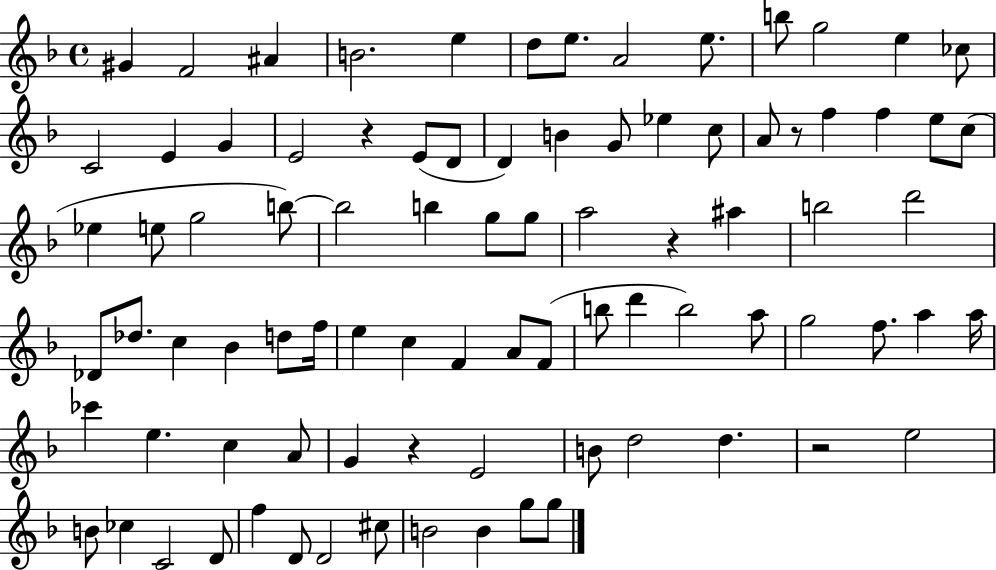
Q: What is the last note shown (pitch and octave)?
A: G5